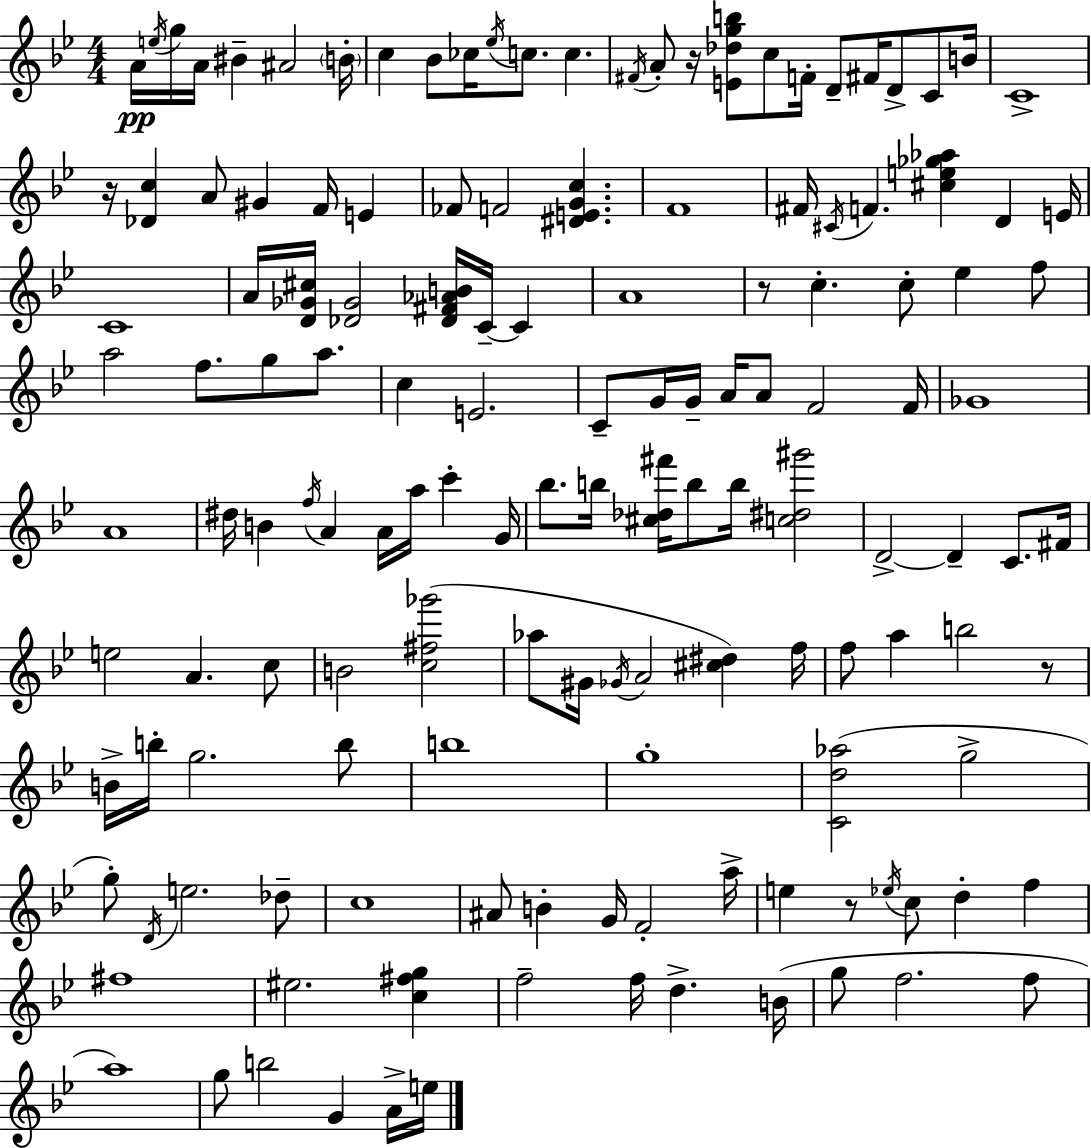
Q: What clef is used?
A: treble